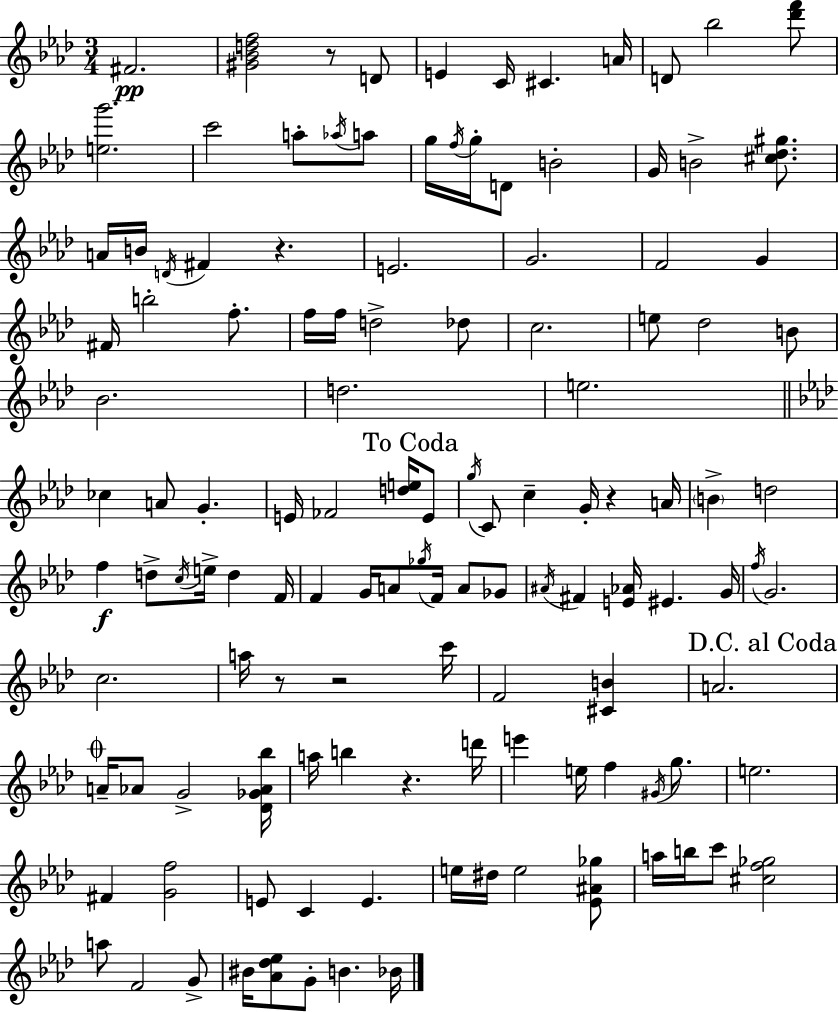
{
  \clef treble
  \numericTimeSignature
  \time 3/4
  \key f \minor
  fis'2.\pp | <gis' bes' d'' f''>2 r8 d'8 | e'4 c'16 cis'4. a'16 | d'8 bes''2 <des''' f'''>8 | \break <e'' g'''>2. | c'''2 a''8-. \acciaccatura { aes''16 } a''8 | g''16 \acciaccatura { f''16 } g''16-. d'8 b'2-. | g'16 b'2-> <cis'' des'' gis''>8. | \break a'16 b'16 \acciaccatura { d'16 } fis'4 r4. | e'2. | g'2. | f'2 g'4 | \break fis'16 b''2-. f''8.-. | f''16 f''16 d''2-> des''8 | c''2. | e''8 des''2 b'8 | \break bes'2. | d''2. | e''2. | \bar "||" \break \key f \minor ces''4 a'8 g'4.-. | e'16 fes'2 <d'' e''>16 e'8 | \once \override Score.RehearsalMark.break-visibility = #begin-of-line-invisible \once \override Score.RehearsalMark.self-alignment-X = #RIGHT \mark "To Coda" \acciaccatura { g''16 } c'8 c''4-- g'16-. r4 a'16 | \parenthesize b'4-> d''2 | \break f''4\f d''8-> \acciaccatura { c''16 } e''16-> d''4 f'16 | f'4 g'16 a'8 \acciaccatura { ges''16 } f'16 a'8 ges'8 | \acciaccatura { ais'16 } fis'4 <e' aes'>16 eis'4. g'16 | \acciaccatura { f''16 } g'2. | \break c''2. | a''16 r8 r2 c'''16 | f'2 <cis' b'>4 | a'2. | \break \once \override Score.RehearsalMark.break-visibility = #begin-of-line-invisible \once \override Score.RehearsalMark.self-alignment-X = #RIGHT \mark "D.C. al Coda" <>^\markup { \musicglyph "scripts.coda" } a'16-- aes'8 g'2-> <des' ges' aes' bes''>16 | a''16 b''4 r4. d'''16 | e'''4 e''16 f''4 \acciaccatura { gis'16 } g''8. | e''2. | \break fis'4 <g' f''>2 | e'8 c'4 e'4. | e''16 dis''16 e''2 <ees' ais' ges''>8 | a''16 b''16 c'''8 <cis'' f'' ges''>2 | \break a''8 f'2 g'8-> | bis'16 <aes' des'' ees''>8 g'8-. b'4. bes'16 | \bar "|."
}